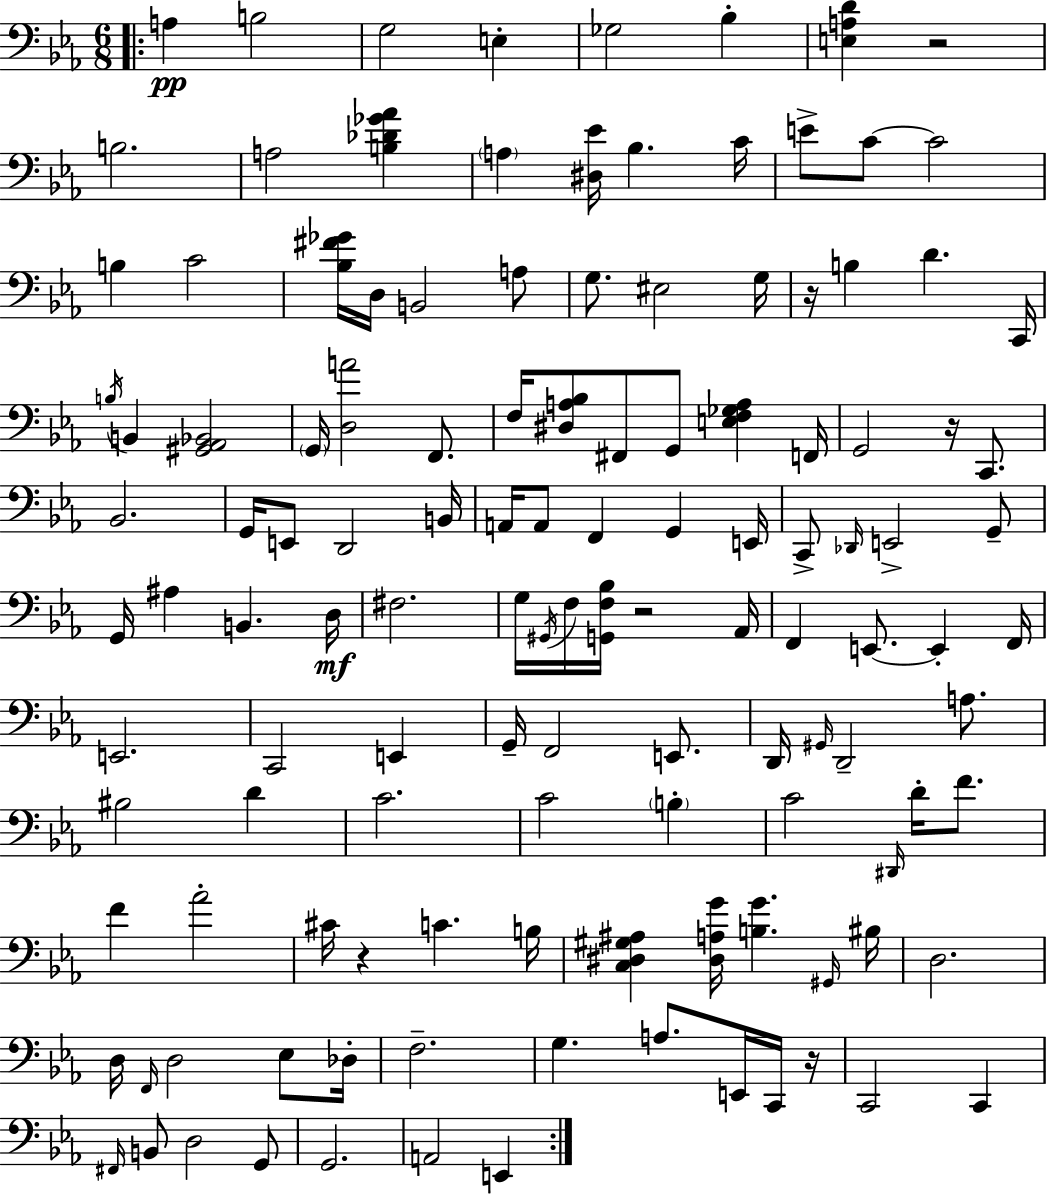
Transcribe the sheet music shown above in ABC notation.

X:1
T:
M:6/8
L:1/8
K:Eb clef=bass
|: !pp!=A,2 =B,4 | G,4 .=E,2 | _G,4 .B,2 | [=E,=A,D]2 z4 |
=B,6 | =A,4 [=B,_D_G_A]2 | =A,2 [^D,E]/2 B,3 C/2 | !accent!=E C- C4 |
=B,2 C4 | [B,^F_G]/2 D,/2 =B,,4 =A, | G,3/2 ^E,4 G,/2 | z/2 =B,2 D3 C,,/2 |
{/=B,/2} =B,,2 [^G,,A,,_B,,]4 | G,,/2 [D,=A]4 F,,3/2 | F,/2 [^D,=A,B,] ^F,, G,, [=E,=F,_G,=A,]2 =F,,/2 | G,,4 z/2 C,,3/2 |
B,,6 | G,,/2 =E,, D,,4 =B,,/2 | =A,,/2 =A,, F,,2 G,,2 =E,,/2 | !accent!C,, {_D,,/2} !accent!=E,,4 !tenuto!G,, |
G,,/2 ^A,2 =B,,3 !mf!D,/2 | ^F,6 | G,/2 {/^G,,/2} F,/2 [=G,,F,B,]/2 z4 A,,/2 | F,,2 =E,,3/2- .=E,,2 F,,/2 |
=E,,6 | C,,4 =E,,2 | !tenuto!G,,/2 F,,4 =E,,3/2 | D,,/2 {^G,,/2} !tenuto!D,,4 =A,3/2 |
^B,4 D2 | C6 | C4 .=B,2 | C4 {^D,,/2} .=D/2 F3/2 |
F2 .A4 | ^C/2 z2 =C3 =B,/2 | [C,^D,^G,^A,]2 [^D,=A,=G]/2 [=B,=G]3 {^G,,/2} ^B,/2 | D,6 |
D,/2 {F,,/2} D,4 E, ._D,/2 | !tenuto!F,6 | G,3 =A,3/2 =E,,/2 C,,/2 z/2 | C,,4 C,,2 |
{^F,,/2} =B,, D,4 G,, | G,,6 | =A,,4 =E,,2 :|